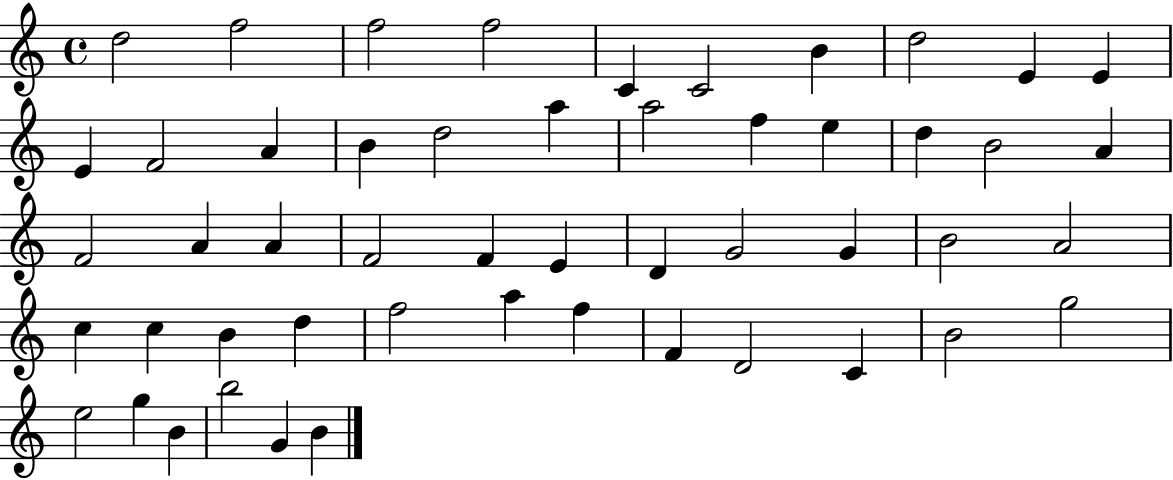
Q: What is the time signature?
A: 4/4